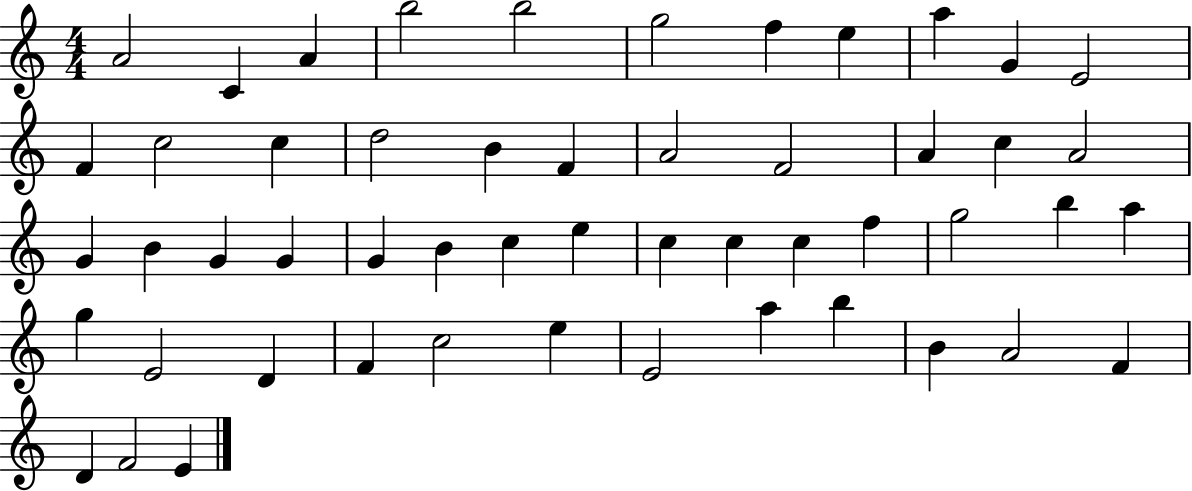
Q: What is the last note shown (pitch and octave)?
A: E4